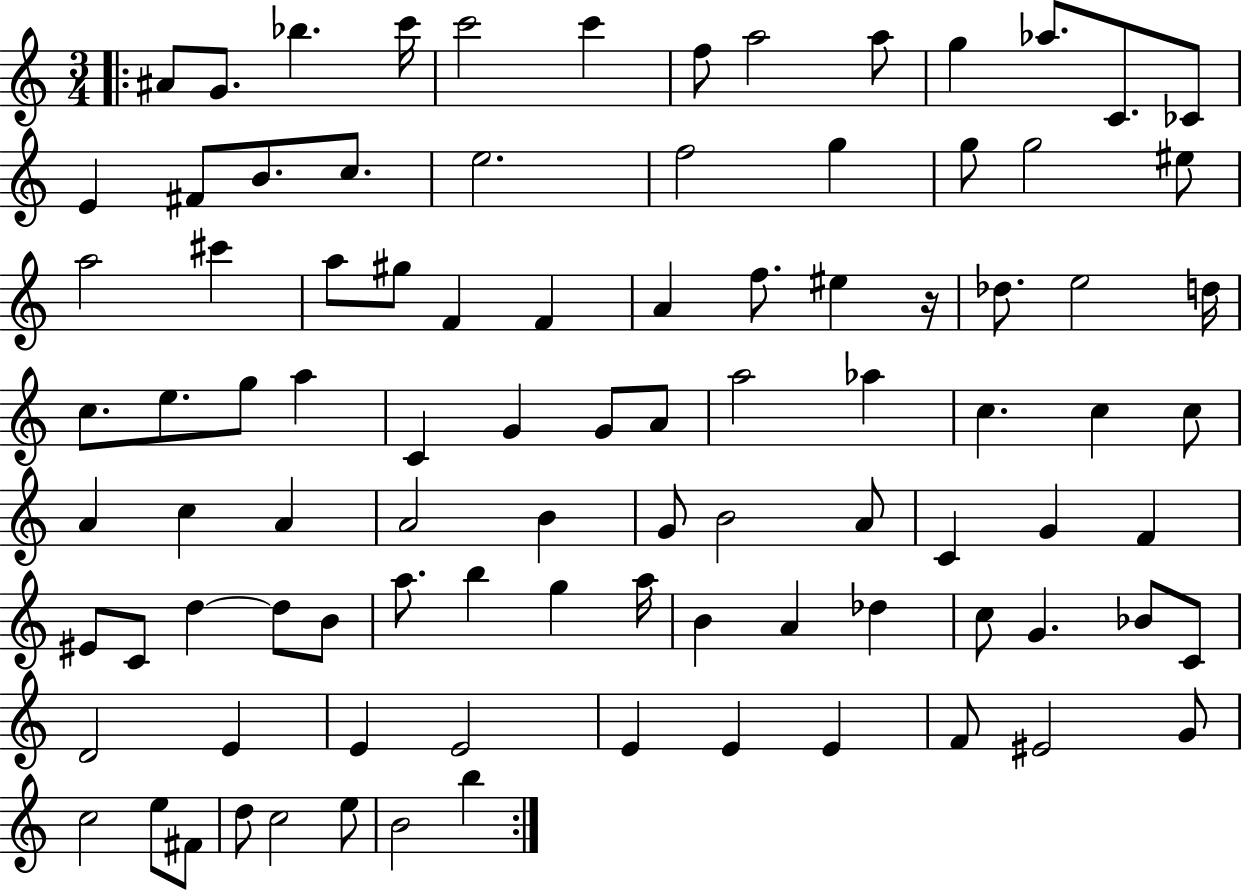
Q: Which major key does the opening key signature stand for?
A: C major